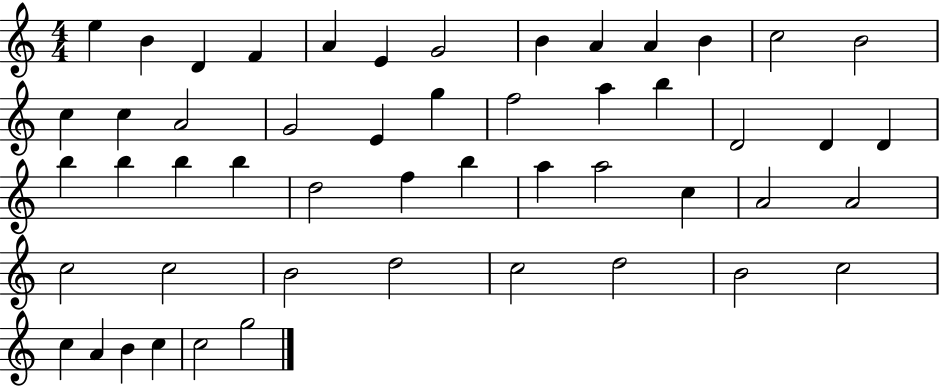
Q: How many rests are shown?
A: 0